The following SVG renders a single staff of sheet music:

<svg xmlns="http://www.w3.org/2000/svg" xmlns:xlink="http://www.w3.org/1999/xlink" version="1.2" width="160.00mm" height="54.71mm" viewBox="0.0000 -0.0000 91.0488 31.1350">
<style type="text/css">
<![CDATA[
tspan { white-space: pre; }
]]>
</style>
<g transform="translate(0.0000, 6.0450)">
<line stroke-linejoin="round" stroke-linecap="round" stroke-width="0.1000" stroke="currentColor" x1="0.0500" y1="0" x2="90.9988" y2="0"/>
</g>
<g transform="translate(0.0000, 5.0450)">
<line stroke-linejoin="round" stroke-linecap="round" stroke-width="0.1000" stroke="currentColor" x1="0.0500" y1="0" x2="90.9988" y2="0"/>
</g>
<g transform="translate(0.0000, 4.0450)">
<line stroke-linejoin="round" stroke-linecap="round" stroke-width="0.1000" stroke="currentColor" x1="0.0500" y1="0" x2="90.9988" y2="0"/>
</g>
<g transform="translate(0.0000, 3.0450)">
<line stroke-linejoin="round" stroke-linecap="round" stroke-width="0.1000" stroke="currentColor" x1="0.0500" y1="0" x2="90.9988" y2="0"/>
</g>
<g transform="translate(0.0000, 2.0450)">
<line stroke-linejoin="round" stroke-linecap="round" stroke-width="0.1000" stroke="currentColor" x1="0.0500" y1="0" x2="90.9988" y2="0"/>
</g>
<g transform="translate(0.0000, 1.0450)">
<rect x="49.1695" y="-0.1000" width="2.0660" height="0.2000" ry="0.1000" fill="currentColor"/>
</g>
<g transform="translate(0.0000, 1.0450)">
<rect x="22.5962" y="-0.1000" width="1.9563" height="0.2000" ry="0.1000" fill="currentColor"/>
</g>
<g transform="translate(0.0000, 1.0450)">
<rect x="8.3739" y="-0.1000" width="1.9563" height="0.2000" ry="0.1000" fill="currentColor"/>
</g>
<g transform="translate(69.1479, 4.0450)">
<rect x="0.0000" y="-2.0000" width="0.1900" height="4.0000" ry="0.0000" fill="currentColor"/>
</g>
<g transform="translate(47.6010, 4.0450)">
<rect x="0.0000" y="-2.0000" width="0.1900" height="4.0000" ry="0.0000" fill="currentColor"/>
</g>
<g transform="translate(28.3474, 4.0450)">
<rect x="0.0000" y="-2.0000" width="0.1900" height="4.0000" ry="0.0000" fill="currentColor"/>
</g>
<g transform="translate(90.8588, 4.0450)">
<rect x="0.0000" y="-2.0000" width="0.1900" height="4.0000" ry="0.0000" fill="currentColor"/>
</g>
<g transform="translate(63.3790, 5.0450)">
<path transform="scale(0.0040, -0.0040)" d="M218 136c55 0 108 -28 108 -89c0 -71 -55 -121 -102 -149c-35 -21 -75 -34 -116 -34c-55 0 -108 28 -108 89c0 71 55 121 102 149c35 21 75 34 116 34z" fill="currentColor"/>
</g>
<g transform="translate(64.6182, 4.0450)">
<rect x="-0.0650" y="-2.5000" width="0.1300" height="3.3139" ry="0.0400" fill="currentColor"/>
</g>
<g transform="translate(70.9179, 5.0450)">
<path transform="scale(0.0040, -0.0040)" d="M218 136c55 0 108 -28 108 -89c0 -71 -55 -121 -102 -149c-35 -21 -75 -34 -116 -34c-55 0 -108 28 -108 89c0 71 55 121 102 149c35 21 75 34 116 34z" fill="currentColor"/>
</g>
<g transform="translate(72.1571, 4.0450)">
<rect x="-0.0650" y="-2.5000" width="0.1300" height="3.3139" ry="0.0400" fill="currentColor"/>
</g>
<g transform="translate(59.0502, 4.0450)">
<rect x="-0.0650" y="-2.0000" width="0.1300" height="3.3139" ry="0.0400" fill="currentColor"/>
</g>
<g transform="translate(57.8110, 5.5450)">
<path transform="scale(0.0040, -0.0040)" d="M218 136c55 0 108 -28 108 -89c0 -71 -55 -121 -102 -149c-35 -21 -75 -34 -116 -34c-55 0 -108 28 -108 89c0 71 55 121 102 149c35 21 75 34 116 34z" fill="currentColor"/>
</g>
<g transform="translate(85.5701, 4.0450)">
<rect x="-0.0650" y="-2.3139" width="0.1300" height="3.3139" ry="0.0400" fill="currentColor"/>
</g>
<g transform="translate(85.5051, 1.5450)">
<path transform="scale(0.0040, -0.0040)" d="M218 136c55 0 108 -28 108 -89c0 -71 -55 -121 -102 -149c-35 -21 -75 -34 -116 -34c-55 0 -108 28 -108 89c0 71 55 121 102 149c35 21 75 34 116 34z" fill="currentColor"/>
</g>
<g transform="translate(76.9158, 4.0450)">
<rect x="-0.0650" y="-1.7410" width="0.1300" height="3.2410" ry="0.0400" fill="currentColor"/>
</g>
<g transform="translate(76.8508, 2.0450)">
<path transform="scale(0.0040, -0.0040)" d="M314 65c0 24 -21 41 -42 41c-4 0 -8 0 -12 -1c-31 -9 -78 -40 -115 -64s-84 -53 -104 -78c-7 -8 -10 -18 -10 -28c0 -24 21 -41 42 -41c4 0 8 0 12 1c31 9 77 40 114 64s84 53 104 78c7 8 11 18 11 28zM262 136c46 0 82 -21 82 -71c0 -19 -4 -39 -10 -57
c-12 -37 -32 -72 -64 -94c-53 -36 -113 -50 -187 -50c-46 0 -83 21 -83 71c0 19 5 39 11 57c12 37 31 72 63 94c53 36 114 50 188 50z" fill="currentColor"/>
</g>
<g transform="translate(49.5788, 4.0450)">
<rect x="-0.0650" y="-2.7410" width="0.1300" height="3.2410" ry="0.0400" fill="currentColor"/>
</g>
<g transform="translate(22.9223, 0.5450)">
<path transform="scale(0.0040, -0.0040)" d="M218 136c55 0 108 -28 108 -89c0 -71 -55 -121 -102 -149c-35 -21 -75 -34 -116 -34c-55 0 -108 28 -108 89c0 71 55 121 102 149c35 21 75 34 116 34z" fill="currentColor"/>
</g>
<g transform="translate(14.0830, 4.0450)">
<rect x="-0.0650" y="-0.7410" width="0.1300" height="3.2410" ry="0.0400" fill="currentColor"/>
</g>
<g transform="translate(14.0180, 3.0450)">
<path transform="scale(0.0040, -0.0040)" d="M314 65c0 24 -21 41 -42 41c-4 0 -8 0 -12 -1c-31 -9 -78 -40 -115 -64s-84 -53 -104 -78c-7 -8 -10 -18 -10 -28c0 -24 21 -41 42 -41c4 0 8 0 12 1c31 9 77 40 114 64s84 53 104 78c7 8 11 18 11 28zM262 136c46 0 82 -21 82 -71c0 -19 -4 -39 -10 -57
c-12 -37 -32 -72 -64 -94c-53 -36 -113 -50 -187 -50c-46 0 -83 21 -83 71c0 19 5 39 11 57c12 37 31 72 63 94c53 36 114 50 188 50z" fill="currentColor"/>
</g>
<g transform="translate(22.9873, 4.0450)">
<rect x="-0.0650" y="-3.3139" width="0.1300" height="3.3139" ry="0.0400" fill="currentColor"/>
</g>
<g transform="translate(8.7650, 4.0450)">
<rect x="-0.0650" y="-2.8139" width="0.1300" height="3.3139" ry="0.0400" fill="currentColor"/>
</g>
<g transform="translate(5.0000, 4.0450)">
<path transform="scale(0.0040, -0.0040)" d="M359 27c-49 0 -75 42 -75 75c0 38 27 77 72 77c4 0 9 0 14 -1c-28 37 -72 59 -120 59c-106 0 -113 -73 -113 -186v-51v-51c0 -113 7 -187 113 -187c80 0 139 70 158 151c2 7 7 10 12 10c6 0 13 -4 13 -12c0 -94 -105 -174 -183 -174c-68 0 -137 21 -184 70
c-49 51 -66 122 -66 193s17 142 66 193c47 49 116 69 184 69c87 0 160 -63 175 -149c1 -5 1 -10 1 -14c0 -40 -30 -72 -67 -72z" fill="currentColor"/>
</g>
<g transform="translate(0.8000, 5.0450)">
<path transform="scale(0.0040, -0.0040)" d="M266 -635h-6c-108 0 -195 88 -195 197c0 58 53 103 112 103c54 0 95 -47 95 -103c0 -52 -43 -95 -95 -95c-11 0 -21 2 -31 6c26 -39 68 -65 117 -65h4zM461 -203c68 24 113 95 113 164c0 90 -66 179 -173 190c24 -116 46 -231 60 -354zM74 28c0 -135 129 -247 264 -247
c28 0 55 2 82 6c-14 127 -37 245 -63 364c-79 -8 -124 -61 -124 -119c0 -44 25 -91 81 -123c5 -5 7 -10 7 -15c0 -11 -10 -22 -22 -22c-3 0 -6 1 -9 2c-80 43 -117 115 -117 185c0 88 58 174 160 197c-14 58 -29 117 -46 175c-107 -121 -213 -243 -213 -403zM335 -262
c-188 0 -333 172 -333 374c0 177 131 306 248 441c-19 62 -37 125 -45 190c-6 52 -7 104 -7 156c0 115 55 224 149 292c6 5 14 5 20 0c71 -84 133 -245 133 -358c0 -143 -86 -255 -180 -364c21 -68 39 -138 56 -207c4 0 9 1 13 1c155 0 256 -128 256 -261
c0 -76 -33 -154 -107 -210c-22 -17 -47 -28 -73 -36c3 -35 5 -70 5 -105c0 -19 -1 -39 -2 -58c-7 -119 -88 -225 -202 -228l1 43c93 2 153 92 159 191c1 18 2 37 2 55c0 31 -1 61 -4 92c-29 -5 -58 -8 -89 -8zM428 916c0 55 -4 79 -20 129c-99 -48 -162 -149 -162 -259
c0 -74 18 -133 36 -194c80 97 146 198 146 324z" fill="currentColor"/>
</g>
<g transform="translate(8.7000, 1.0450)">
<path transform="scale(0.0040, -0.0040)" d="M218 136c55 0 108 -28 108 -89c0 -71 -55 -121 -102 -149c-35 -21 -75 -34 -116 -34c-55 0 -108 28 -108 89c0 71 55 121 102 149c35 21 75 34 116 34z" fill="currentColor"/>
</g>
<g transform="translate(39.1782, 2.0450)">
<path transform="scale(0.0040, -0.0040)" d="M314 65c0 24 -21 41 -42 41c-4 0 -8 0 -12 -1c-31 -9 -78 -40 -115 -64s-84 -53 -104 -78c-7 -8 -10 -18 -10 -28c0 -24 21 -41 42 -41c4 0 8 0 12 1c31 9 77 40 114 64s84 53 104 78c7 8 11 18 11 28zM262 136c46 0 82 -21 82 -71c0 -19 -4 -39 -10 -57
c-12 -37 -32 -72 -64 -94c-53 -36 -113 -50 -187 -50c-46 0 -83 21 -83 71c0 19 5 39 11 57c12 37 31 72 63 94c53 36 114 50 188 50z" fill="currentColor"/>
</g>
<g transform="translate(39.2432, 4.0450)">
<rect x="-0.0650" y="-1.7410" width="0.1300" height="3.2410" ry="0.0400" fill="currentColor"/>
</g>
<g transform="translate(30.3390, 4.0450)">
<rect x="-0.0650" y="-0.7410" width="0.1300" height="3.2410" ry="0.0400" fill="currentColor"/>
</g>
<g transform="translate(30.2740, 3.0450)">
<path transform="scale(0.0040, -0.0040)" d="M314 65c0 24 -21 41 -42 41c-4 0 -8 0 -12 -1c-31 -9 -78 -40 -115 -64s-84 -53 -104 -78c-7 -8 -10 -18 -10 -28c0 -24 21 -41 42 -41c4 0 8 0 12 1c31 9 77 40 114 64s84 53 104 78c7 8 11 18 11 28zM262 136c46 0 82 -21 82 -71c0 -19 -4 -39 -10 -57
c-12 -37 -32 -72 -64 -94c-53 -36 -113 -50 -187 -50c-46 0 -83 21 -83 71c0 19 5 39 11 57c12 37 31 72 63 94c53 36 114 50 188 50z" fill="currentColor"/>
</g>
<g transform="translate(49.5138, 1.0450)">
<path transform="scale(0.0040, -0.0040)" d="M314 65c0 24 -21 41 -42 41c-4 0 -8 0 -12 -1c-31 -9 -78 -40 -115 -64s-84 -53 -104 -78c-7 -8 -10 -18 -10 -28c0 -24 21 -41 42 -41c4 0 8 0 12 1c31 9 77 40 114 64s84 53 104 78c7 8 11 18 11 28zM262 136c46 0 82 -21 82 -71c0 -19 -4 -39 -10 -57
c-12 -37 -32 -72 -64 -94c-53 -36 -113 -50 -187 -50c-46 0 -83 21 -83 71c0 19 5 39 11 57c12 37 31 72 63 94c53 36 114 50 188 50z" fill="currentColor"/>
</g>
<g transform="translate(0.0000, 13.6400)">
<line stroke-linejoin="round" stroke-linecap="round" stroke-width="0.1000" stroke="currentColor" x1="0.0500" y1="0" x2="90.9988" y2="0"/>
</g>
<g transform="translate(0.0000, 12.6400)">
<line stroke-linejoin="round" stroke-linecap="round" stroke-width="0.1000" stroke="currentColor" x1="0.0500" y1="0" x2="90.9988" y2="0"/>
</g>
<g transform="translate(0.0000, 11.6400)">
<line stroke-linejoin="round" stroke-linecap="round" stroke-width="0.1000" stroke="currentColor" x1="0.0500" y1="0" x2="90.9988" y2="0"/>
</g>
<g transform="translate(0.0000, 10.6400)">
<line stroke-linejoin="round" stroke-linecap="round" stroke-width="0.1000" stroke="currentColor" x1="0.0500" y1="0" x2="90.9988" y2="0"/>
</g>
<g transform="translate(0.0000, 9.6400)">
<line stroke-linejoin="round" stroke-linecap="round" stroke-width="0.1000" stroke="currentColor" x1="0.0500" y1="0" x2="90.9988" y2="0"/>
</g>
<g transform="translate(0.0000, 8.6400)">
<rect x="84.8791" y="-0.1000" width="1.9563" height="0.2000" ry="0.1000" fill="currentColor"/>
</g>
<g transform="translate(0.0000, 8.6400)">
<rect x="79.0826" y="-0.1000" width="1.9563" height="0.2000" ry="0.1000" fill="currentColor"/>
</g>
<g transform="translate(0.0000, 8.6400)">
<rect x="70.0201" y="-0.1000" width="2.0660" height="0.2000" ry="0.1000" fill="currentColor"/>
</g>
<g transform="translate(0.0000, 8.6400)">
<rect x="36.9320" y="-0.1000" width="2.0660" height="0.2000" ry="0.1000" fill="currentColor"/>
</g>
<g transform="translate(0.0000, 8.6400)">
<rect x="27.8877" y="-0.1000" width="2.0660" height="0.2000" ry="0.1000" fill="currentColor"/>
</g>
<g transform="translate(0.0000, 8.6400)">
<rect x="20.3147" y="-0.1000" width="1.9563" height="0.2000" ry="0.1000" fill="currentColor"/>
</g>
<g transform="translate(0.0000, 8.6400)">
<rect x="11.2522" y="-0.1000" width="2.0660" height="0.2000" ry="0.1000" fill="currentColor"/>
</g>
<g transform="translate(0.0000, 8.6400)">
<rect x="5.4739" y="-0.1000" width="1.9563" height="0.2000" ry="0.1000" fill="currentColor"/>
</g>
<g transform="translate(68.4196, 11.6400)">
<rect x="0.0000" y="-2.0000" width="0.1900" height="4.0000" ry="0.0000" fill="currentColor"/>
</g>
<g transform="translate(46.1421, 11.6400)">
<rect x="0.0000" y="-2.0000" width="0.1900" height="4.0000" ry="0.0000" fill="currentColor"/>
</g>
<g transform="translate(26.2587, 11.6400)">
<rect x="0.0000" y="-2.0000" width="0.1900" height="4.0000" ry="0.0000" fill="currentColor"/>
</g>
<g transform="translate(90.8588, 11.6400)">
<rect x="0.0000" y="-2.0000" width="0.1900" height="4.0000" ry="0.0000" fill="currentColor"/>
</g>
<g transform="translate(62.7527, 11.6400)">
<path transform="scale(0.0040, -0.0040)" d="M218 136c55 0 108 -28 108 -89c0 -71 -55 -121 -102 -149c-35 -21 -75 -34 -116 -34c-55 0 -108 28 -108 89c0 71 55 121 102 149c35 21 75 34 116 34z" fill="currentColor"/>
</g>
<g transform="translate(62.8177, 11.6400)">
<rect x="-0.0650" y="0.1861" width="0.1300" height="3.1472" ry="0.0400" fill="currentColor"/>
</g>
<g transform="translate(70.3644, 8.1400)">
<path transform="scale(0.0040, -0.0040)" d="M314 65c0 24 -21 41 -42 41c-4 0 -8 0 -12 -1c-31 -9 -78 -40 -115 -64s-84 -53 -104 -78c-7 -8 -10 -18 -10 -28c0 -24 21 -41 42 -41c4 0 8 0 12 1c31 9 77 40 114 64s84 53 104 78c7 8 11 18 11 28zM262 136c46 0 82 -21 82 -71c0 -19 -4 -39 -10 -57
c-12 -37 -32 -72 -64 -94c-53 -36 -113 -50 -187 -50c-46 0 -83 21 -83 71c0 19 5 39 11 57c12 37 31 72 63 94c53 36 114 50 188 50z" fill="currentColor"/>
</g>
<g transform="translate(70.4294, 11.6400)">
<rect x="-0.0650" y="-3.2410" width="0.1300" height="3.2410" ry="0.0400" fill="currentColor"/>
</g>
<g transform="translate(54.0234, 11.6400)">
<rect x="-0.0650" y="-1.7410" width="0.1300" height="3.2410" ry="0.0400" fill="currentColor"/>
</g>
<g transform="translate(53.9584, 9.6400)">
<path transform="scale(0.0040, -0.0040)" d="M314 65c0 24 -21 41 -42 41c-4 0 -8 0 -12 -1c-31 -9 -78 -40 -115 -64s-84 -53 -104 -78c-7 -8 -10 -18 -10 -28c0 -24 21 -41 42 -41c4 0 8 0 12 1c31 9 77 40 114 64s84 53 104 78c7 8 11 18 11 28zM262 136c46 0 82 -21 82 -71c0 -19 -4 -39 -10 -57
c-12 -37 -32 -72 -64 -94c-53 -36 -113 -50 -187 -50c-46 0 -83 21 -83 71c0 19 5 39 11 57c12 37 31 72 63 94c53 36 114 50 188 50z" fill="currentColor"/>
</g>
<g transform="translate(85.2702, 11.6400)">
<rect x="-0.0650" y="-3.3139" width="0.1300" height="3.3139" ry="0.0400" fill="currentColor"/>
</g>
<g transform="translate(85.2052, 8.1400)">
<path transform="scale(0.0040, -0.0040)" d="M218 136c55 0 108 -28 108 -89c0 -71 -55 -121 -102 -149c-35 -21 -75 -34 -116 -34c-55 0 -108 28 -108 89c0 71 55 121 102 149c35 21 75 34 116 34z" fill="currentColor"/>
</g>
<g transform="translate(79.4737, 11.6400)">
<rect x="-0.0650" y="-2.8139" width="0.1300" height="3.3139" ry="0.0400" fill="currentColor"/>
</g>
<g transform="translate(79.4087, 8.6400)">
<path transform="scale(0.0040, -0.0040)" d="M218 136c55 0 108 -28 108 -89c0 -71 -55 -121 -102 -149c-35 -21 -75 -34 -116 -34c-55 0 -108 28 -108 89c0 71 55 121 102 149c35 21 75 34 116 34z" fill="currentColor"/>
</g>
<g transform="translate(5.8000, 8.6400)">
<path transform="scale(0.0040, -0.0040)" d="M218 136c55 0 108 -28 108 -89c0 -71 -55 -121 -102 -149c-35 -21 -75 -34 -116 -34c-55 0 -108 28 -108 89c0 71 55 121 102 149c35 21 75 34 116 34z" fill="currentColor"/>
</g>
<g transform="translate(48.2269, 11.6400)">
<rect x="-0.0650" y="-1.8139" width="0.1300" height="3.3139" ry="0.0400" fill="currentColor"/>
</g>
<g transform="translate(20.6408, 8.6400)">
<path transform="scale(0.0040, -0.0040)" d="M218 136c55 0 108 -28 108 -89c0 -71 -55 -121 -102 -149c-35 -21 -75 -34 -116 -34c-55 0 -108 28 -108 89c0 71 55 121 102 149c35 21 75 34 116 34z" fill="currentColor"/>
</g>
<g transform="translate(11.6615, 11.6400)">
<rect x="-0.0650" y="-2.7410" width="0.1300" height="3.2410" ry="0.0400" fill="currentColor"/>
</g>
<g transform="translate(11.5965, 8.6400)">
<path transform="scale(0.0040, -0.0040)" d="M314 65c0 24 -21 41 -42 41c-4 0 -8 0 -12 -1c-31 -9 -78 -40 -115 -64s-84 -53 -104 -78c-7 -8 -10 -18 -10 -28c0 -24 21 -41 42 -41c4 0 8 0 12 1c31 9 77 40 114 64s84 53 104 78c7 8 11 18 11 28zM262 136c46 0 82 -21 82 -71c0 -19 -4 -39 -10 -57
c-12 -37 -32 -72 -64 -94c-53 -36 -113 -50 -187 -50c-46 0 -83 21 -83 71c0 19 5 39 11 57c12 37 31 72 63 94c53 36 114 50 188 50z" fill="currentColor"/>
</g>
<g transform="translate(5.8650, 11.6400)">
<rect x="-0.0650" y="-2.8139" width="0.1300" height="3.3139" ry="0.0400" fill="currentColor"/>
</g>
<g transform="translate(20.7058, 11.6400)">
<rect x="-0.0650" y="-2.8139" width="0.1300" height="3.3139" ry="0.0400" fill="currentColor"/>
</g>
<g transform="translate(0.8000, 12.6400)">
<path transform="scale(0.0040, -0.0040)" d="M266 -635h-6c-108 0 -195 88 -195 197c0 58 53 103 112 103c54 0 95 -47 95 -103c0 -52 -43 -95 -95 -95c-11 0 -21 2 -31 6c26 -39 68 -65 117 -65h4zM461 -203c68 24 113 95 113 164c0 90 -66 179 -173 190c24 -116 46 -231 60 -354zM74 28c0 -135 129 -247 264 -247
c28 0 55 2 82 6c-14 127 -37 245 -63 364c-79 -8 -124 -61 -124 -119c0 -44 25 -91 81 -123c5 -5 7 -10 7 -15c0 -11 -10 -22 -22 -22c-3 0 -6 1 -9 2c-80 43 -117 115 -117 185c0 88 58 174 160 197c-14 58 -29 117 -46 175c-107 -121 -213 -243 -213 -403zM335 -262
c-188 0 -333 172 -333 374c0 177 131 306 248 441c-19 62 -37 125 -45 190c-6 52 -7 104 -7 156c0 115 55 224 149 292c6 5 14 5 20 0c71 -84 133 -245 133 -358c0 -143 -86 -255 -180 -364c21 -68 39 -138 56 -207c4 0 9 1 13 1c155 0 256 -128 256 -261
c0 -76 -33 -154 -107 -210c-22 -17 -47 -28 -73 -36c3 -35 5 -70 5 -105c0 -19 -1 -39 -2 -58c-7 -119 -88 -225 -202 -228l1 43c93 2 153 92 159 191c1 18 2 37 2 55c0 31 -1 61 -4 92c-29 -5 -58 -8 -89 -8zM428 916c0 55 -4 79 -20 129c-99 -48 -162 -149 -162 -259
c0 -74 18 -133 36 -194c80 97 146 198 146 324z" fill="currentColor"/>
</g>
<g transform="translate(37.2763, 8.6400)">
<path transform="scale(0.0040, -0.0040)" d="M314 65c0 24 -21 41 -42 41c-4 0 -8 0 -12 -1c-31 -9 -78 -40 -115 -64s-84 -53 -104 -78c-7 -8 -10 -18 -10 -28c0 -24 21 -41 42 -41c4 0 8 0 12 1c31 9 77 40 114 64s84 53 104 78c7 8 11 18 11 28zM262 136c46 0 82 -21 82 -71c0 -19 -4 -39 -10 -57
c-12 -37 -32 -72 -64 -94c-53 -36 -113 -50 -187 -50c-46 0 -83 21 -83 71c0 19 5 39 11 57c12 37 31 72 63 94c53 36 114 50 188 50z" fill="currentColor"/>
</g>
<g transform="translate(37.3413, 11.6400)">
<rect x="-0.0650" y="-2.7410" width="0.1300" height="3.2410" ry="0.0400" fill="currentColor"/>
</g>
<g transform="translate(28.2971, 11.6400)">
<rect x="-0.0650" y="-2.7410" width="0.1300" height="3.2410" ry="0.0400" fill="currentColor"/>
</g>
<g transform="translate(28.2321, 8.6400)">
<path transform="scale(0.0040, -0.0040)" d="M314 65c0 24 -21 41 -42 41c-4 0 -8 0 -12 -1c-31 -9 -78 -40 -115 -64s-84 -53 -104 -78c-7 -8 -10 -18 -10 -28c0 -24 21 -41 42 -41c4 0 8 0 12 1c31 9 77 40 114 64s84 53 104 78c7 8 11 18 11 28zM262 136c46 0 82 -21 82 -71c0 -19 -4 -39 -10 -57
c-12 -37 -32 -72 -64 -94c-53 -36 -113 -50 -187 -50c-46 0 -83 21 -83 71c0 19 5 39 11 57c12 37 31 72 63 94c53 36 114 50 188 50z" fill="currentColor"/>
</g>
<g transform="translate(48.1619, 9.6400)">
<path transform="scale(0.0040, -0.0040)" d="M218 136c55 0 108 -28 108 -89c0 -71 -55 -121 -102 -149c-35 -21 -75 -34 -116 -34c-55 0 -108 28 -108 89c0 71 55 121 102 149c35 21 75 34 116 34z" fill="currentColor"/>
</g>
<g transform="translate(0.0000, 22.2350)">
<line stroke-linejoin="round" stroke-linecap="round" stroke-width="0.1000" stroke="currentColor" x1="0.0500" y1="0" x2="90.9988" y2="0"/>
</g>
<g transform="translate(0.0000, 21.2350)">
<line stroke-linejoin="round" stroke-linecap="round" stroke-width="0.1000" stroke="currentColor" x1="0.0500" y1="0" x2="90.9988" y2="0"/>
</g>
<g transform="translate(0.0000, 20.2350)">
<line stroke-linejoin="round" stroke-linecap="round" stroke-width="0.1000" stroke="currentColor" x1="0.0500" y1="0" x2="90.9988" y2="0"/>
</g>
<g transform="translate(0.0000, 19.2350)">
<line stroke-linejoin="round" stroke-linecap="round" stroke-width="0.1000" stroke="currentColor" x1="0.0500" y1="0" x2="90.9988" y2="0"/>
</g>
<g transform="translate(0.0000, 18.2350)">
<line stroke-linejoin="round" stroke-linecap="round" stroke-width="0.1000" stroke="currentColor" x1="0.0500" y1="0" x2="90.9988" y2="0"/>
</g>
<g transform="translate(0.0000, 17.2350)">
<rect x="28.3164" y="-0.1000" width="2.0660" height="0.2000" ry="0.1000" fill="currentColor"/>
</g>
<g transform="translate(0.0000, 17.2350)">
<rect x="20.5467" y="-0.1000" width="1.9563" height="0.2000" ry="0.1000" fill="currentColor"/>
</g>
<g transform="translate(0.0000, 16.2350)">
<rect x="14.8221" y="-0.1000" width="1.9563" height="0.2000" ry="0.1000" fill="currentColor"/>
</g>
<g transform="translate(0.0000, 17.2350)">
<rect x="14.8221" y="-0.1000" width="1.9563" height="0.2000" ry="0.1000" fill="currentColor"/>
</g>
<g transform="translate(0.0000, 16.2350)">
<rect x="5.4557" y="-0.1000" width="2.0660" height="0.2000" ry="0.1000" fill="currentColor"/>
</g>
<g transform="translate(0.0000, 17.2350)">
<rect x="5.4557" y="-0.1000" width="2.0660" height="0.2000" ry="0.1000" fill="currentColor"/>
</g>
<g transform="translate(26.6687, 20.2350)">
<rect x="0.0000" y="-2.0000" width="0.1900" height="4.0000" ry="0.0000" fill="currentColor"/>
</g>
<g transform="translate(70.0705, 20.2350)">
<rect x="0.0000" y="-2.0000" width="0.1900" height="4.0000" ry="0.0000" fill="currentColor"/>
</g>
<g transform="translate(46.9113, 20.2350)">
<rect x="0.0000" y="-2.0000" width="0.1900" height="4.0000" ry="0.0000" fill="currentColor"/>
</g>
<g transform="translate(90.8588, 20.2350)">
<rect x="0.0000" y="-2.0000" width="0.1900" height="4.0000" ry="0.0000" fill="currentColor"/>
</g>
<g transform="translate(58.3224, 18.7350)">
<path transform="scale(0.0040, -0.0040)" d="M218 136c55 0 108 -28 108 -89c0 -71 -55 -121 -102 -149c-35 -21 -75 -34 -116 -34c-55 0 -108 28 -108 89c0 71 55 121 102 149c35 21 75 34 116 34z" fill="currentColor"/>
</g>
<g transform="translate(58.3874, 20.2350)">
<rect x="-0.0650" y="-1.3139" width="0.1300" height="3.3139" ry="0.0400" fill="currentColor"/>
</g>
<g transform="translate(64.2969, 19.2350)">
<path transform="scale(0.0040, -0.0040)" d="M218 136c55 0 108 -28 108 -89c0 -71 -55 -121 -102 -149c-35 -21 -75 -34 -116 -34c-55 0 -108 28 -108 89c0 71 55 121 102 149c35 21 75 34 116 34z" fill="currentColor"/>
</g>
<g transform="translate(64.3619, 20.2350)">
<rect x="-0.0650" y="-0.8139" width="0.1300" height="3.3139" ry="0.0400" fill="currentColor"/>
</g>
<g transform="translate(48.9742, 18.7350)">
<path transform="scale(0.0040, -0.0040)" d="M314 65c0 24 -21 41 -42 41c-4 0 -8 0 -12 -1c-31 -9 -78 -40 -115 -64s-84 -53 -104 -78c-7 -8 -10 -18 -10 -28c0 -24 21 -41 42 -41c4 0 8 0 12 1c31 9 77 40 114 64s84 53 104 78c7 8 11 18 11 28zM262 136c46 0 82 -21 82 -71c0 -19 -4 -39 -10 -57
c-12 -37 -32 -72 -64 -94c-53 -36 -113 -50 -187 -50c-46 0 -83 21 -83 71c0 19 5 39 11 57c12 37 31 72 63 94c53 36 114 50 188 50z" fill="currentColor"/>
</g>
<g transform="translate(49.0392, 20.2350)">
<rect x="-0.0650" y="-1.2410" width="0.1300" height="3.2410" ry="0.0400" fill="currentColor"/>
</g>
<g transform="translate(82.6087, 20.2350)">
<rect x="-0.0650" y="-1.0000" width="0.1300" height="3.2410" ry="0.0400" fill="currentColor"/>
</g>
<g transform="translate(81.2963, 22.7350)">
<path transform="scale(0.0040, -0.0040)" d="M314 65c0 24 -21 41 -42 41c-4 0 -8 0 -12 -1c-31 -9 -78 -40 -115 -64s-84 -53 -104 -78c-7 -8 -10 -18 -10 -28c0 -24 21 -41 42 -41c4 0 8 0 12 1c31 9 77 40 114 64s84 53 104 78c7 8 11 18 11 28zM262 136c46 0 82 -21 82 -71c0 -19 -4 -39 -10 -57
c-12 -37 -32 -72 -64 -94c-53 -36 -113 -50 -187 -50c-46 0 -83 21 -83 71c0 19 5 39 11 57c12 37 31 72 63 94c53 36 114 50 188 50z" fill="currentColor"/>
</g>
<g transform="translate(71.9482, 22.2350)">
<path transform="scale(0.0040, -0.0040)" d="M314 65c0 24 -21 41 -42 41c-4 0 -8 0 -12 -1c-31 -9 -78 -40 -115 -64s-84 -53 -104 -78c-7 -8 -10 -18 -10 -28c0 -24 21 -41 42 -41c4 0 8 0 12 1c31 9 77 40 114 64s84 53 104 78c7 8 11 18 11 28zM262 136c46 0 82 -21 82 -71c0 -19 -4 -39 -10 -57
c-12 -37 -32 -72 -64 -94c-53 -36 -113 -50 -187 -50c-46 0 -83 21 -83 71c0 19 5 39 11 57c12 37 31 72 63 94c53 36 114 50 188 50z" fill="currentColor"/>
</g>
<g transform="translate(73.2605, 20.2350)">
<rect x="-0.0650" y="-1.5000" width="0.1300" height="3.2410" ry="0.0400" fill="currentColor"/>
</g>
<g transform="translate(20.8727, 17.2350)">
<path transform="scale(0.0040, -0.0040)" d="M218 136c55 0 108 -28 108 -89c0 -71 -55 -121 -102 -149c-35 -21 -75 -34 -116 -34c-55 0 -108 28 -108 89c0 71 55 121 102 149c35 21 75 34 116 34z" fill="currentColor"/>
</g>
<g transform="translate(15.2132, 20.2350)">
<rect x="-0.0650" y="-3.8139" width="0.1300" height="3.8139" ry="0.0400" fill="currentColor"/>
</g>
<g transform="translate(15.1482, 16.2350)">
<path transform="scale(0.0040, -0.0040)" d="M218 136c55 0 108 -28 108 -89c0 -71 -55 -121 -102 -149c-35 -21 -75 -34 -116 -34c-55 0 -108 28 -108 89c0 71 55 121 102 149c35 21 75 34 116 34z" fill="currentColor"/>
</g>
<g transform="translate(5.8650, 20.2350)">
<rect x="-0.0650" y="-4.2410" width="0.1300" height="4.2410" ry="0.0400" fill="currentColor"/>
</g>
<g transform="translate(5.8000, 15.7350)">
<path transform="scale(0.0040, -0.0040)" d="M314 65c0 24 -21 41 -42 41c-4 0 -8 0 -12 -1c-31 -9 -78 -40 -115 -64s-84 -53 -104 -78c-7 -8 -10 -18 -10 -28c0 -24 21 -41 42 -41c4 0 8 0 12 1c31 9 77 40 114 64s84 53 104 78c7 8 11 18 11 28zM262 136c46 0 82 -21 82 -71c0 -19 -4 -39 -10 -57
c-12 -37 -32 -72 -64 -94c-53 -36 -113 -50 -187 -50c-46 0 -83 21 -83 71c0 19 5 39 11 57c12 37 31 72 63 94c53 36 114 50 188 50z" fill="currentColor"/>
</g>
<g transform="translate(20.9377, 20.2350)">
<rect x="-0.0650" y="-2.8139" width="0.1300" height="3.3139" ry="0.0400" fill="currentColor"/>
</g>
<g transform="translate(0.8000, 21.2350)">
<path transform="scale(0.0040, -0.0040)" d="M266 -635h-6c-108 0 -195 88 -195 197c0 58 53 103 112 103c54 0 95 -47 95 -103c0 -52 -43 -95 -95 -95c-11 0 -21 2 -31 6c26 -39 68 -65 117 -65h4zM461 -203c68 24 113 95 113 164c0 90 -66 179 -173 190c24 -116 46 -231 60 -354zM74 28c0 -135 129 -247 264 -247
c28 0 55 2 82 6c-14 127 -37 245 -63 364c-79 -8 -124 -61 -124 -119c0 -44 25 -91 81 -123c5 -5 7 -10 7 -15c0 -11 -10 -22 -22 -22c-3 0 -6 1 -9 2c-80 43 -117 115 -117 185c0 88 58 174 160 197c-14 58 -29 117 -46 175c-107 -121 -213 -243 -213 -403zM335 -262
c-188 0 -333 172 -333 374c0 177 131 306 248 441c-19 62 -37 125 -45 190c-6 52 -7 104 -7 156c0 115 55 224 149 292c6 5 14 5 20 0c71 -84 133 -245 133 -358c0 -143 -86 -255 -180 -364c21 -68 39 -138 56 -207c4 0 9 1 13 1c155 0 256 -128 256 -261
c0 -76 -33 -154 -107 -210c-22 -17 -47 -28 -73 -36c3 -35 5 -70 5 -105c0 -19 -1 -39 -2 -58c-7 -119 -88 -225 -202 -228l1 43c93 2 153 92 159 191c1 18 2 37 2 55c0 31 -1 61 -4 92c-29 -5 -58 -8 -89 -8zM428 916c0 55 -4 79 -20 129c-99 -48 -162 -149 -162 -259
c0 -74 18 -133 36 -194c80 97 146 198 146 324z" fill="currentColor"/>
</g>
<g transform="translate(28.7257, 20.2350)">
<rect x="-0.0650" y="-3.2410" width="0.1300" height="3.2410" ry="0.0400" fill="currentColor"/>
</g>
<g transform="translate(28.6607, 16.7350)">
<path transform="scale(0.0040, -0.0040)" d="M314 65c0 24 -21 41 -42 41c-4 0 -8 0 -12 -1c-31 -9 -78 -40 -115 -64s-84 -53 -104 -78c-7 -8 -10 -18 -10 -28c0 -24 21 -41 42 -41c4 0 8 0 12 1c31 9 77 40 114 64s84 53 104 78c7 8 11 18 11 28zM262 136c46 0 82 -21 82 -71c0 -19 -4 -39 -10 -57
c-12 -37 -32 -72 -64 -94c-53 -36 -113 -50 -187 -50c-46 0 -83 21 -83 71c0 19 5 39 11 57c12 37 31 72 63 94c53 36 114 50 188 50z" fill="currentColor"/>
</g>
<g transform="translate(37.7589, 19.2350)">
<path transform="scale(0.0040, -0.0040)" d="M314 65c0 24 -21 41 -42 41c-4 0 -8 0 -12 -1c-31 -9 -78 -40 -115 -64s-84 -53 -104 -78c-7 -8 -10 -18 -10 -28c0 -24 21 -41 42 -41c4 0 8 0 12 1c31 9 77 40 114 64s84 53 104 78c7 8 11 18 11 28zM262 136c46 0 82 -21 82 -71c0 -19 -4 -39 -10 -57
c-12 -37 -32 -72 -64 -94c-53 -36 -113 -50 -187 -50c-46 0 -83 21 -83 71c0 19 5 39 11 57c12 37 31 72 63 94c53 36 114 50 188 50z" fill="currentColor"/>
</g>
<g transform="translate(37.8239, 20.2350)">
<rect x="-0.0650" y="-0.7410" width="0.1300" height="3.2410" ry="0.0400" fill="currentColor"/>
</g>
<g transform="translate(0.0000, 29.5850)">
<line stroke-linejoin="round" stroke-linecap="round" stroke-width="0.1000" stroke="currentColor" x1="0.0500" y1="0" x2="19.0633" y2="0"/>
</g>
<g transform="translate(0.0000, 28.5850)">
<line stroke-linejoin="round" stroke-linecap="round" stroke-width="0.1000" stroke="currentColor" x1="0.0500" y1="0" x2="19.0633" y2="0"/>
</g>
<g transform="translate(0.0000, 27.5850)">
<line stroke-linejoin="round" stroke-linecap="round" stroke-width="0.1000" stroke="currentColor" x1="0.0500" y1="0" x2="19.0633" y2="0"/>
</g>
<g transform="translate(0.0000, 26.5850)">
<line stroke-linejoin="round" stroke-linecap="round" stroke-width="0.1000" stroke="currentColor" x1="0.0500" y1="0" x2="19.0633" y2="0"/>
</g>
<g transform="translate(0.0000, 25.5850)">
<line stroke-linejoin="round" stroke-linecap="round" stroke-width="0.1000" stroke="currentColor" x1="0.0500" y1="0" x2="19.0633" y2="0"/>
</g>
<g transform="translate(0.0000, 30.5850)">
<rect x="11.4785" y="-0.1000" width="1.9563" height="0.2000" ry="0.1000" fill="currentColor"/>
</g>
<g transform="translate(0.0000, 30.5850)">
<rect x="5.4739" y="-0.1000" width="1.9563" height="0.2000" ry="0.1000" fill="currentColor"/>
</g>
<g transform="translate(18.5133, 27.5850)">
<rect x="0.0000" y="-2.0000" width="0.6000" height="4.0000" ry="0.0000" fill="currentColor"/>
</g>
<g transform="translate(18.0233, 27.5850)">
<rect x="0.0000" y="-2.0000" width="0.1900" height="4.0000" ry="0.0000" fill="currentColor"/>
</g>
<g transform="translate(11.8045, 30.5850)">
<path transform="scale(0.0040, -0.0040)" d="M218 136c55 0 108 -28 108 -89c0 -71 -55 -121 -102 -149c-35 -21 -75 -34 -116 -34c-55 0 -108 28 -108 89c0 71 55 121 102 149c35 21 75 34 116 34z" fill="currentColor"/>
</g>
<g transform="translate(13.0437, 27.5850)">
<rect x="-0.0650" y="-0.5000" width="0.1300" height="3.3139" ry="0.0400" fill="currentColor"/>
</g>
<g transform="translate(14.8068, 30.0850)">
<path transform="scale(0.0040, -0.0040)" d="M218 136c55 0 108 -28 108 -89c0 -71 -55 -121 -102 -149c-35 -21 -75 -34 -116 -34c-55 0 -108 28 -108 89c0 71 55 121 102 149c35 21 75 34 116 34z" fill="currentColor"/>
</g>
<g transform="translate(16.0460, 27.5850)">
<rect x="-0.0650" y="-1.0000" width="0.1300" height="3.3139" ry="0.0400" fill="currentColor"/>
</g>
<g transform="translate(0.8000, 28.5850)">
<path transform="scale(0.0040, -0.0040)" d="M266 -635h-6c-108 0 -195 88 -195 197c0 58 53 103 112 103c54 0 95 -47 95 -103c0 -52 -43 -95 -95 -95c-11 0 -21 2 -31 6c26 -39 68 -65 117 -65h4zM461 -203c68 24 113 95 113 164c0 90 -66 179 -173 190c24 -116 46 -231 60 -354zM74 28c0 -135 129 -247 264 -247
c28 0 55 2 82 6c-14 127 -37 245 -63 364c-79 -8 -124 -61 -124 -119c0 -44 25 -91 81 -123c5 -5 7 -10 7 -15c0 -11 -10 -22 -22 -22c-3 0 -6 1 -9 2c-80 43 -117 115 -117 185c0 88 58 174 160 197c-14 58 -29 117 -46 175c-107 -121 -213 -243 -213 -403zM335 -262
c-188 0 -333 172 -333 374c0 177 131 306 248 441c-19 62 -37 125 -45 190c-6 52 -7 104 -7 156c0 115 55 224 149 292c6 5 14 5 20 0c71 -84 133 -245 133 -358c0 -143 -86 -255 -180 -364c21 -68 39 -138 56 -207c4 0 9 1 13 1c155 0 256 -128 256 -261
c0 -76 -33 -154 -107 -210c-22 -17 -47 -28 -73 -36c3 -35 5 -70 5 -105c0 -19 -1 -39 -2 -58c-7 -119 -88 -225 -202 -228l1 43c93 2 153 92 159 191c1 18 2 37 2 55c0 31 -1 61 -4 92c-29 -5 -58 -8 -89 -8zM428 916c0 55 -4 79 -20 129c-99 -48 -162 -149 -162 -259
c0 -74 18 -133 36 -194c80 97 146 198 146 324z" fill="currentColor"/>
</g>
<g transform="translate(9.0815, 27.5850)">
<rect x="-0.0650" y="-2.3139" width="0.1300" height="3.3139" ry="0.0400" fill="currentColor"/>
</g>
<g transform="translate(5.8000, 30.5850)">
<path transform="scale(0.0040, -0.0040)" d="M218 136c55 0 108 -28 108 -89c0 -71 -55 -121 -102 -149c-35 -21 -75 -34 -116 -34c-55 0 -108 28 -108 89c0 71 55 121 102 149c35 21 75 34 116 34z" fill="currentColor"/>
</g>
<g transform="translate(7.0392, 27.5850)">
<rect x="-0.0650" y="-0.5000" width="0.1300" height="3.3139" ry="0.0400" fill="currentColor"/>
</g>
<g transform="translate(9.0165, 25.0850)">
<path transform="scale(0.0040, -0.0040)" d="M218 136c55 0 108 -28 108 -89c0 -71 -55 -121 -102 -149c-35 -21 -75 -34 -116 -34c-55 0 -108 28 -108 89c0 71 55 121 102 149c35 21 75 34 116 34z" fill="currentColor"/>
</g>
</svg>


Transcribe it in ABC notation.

X:1
T:
M:C
L:1/8
K:C
a2 d4 b2 | d4 f4 | a4 F2 G2 | G2 f4 g2 |
a2 a4 a2 | a4 a4 | f2 f4 B2 | b4 a2 b2 |
d'4 c'2 a2 | b4 d4 | e4 e2 d2 | E4 D4 |
C2 g2 C2 D2 |]